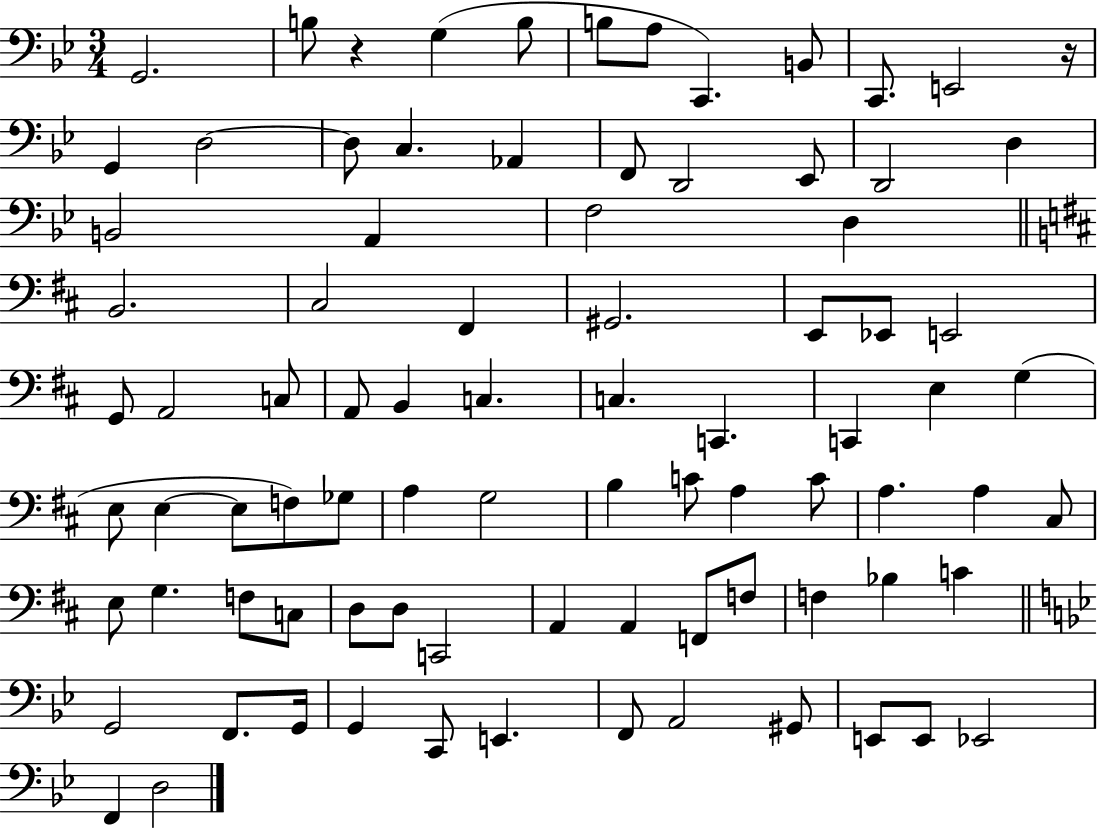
G2/h. B3/e R/q G3/q B3/e B3/e A3/e C2/q. B2/e C2/e. E2/h R/s G2/q D3/h D3/e C3/q. Ab2/q F2/e D2/h Eb2/e D2/h D3/q B2/h A2/q F3/h D3/q B2/h. C#3/h F#2/q G#2/h. E2/e Eb2/e E2/h G2/e A2/h C3/e A2/e B2/q C3/q. C3/q. C2/q. C2/q E3/q G3/q E3/e E3/q E3/e F3/e Gb3/e A3/q G3/h B3/q C4/e A3/q C4/e A3/q. A3/q C#3/e E3/e G3/q. F3/e C3/e D3/e D3/e C2/h A2/q A2/q F2/e F3/e F3/q Bb3/q C4/q G2/h F2/e. G2/s G2/q C2/e E2/q. F2/e A2/h G#2/e E2/e E2/e Eb2/h F2/q D3/h